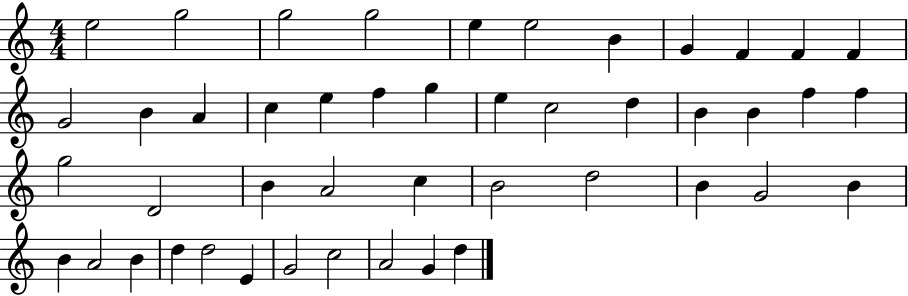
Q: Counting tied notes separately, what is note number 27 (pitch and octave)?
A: D4